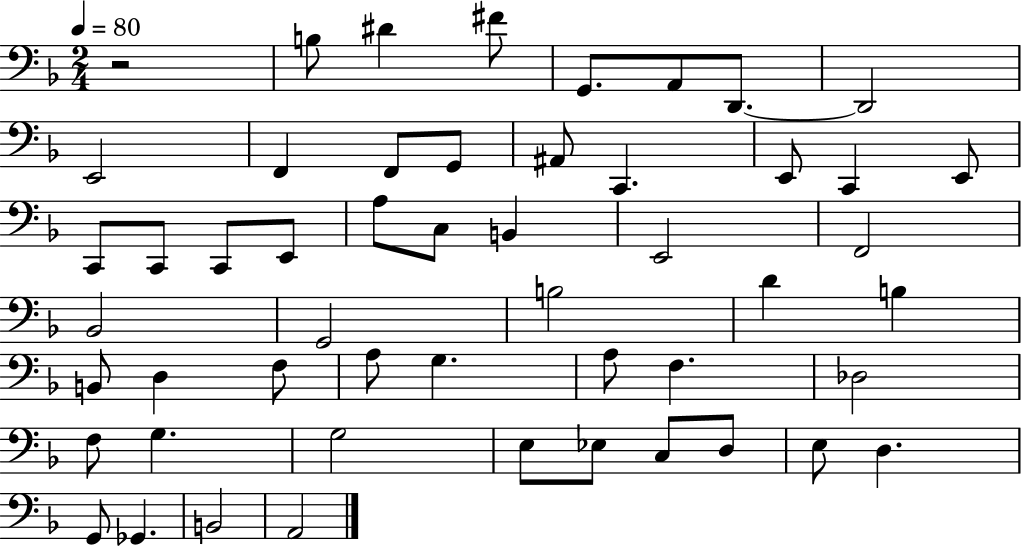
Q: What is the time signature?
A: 2/4